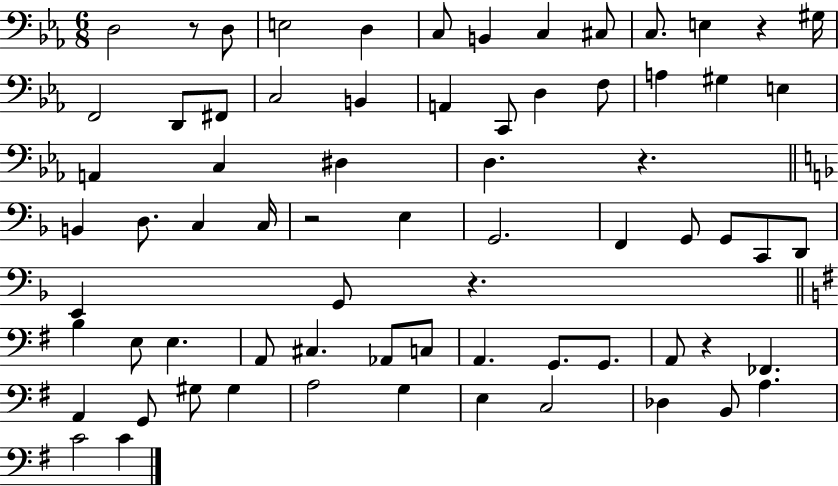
{
  \clef bass
  \numericTimeSignature
  \time 6/8
  \key ees \major
  d2 r8 d8 | e2 d4 | c8 b,4 c4 cis8 | c8. e4 r4 gis16 | \break f,2 d,8 fis,8 | c2 b,4 | a,4 c,8 d4 f8 | a4 gis4 e4 | \break a,4 c4 dis4 | d4. r4. | \bar "||" \break \key f \major b,4 d8. c4 c16 | r2 e4 | g,2. | f,4 g,8 g,8 c,8 d,8 | \break e,4 g,8 r4. | \bar "||" \break \key e \minor b4 e8 e4. | a,8 cis4. aes,8 c8 | a,4. g,8. g,8. | a,8 r4 fes,4. | \break a,4 g,8 gis8 gis4 | a2 g4 | e4 c2 | des4 b,8 a4. | \break c'2 c'4 | \bar "|."
}